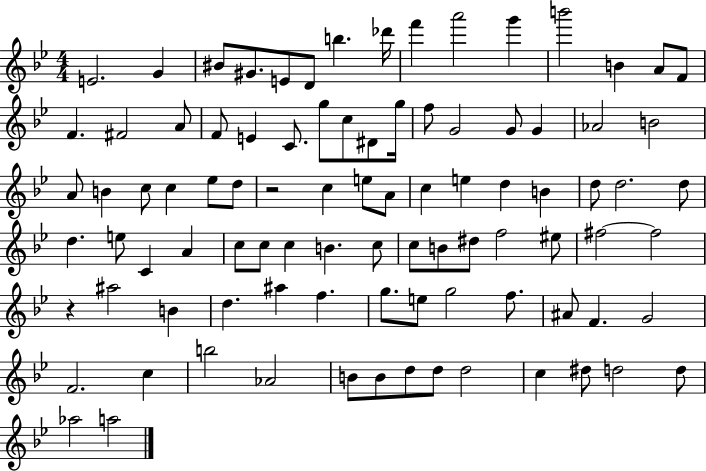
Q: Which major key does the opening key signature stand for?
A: Bb major